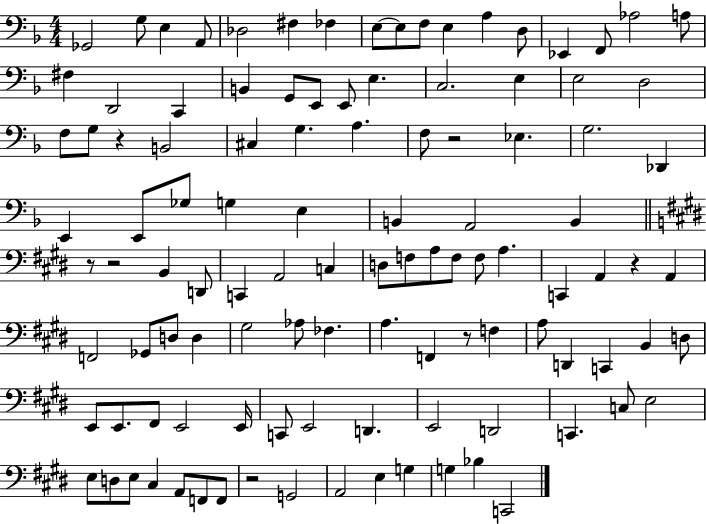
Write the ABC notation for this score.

X:1
T:
M:4/4
L:1/8
K:F clef=bass
_G,,4 =G, E,2 A,, | _D,4 ^F,2 _F,2 | E,- E, F, E,2 A,2 D, | _E,,2 F,, _A,4 =A, |
^F,2 D,,4 C,,2 | =B,,2 G,, E,, E,, E,3 | C,6 E,2 | E,4 D,4 |
F, G, z2 =B,,4 | ^C,2 G,3 A,3 | F, z4 _E,3 | G,6 _D,,2 |
E,,2 E,, _G, =G,2 E,2 | =B,,2 A,,4 =B,,2 ||
K:E clef=bass
z z4 B,,2 =D,, | =C,,2 A,,4 =C,2 | =D, =F, A, =F, =F, A,3 | =C,,2 A,,2 z2 A,,2 |
=F,,4 _G,, =D, =D,2 | G,4 _A, _F,3 | A,3 =F,,2 z =F,2 | A, =D,,2 =C,,2 B,,2 =D, |
E,, E,,3/2 F,, E,,4 E,,/2 | =C,, E,,4 =D,,3 | E,,4 =D,,4 | =C,,3 =C, E,4 |
E, =D, E, C,2 A,, =F,, =F,, | z4 =G,,4 | A,,4 E,2 =G,2 | =G,2 _B,2 =C,,4 |]